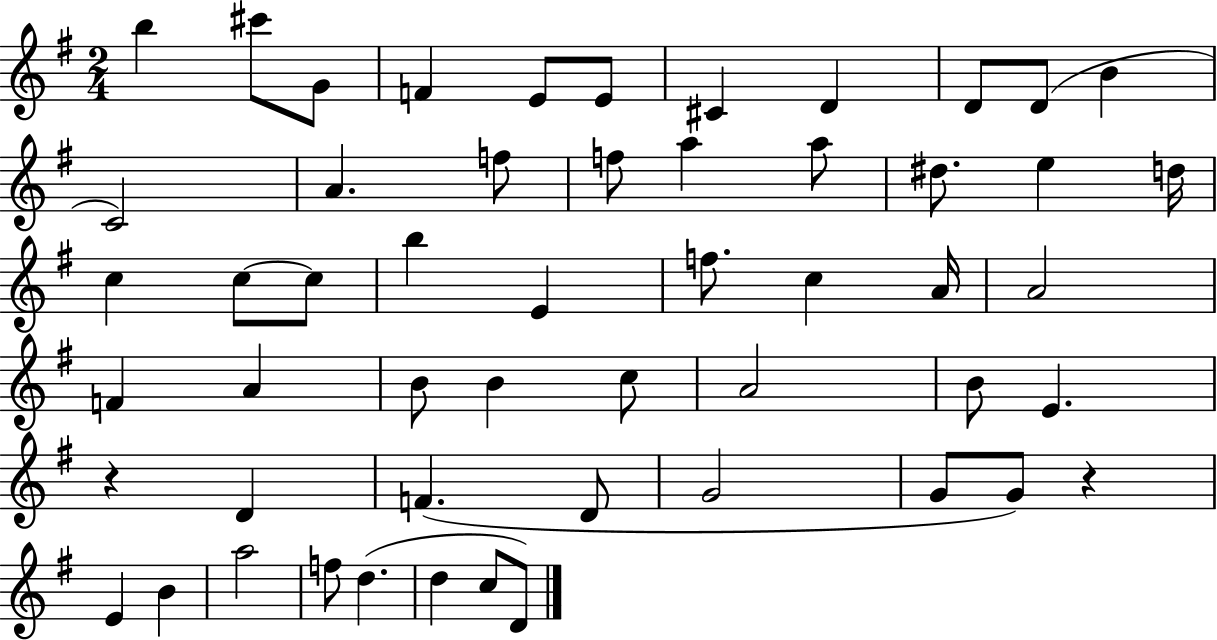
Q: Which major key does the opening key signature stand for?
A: G major